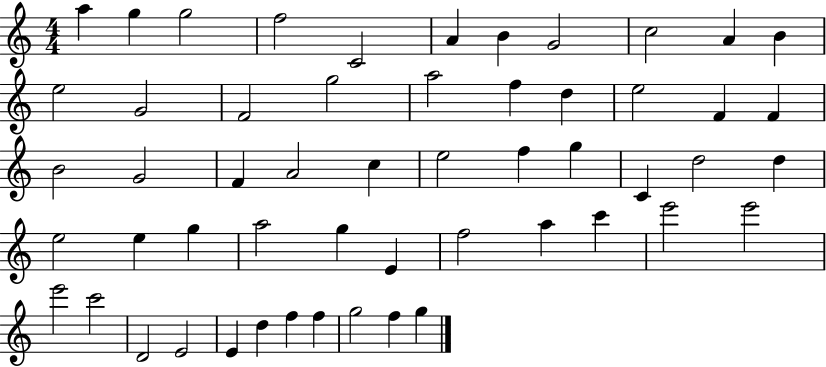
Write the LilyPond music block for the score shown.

{
  \clef treble
  \numericTimeSignature
  \time 4/4
  \key c \major
  a''4 g''4 g''2 | f''2 c'2 | a'4 b'4 g'2 | c''2 a'4 b'4 | \break e''2 g'2 | f'2 g''2 | a''2 f''4 d''4 | e''2 f'4 f'4 | \break b'2 g'2 | f'4 a'2 c''4 | e''2 f''4 g''4 | c'4 d''2 d''4 | \break e''2 e''4 g''4 | a''2 g''4 e'4 | f''2 a''4 c'''4 | e'''2 e'''2 | \break e'''2 c'''2 | d'2 e'2 | e'4 d''4 f''4 f''4 | g''2 f''4 g''4 | \break \bar "|."
}